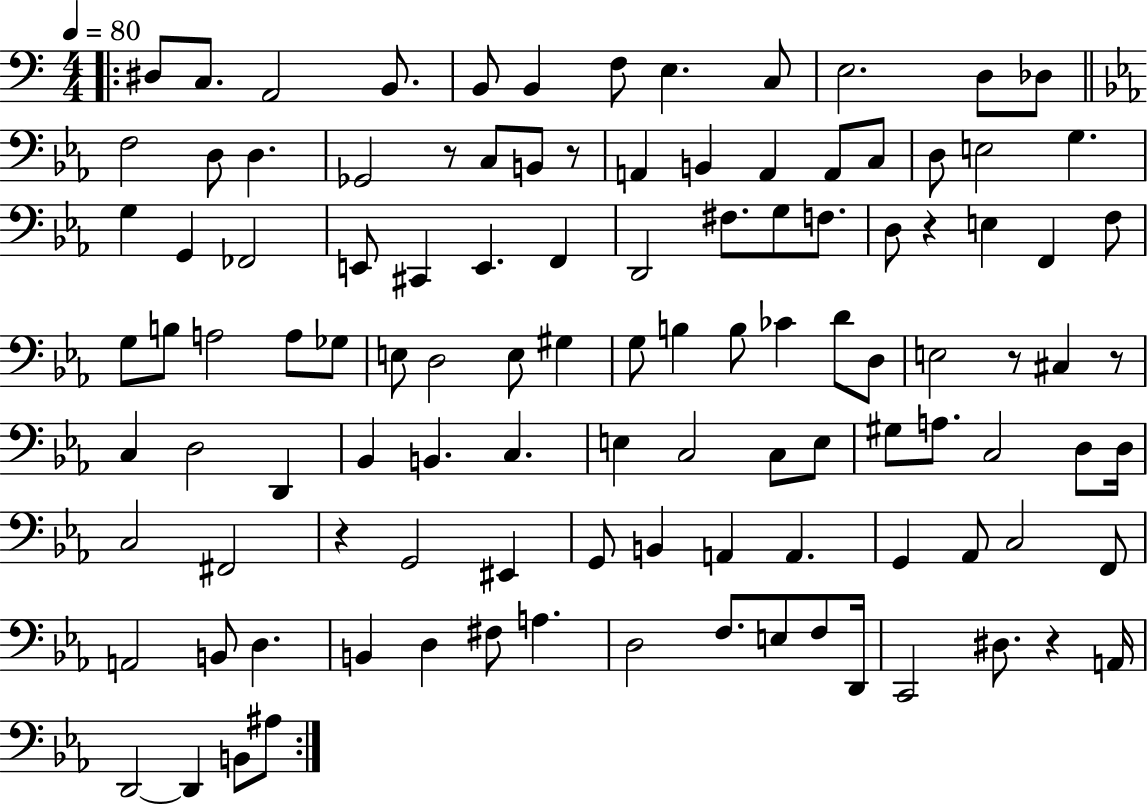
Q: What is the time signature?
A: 4/4